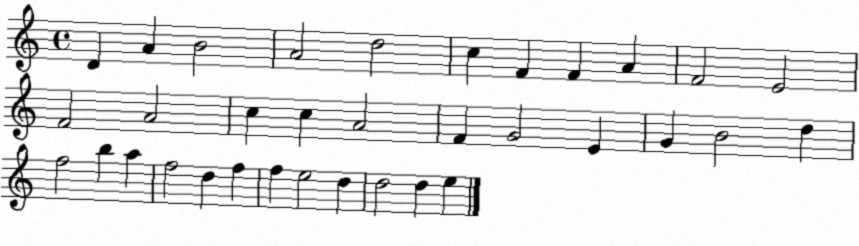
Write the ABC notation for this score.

X:1
T:
M:C
L:1/8
K:C
D2 A2 B4 | A4 d4 | c2 F2 F2 A2 | F4 E4 |
F4 A4 | c2 c2 A4 | F2 G4 E2 | G2 B4 d2 |
f4 b2 a2 | f4 d2 f2 | f2 e4 d2 | d4 d2 e2 |]